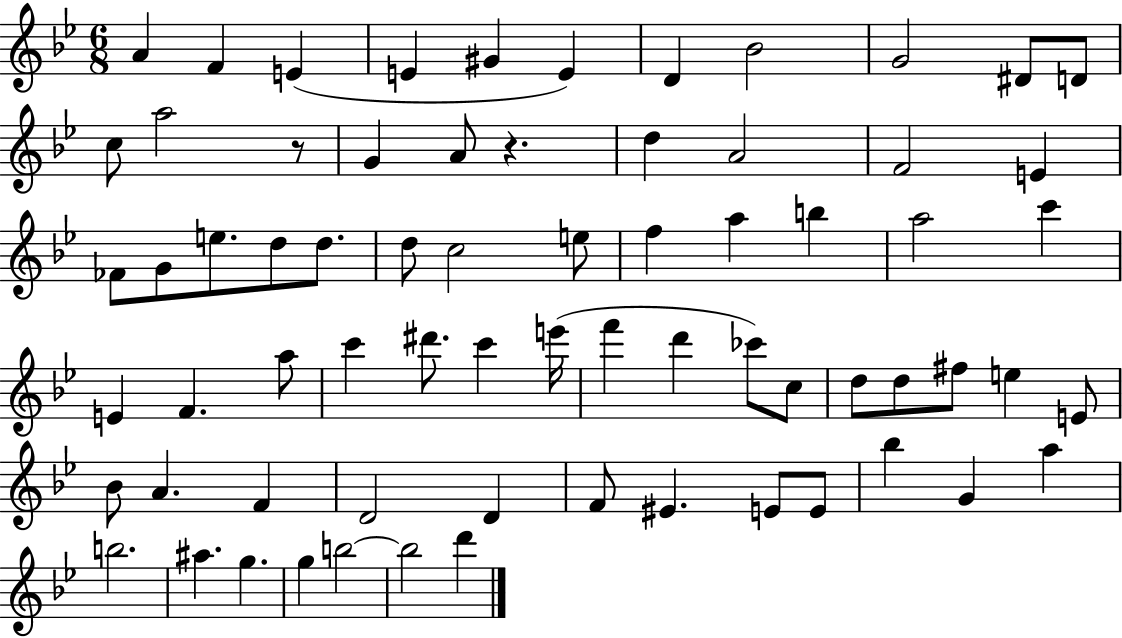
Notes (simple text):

A4/q F4/q E4/q E4/q G#4/q E4/q D4/q Bb4/h G4/h D#4/e D4/e C5/e A5/h R/e G4/q A4/e R/q. D5/q A4/h F4/h E4/q Fb4/e G4/e E5/e. D5/e D5/e. D5/e C5/h E5/e F5/q A5/q B5/q A5/h C6/q E4/q F4/q. A5/e C6/q D#6/e. C6/q E6/s F6/q D6/q Cb6/e C5/e D5/e D5/e F#5/e E5/q E4/e Bb4/e A4/q. F4/q D4/h D4/q F4/e E#4/q. E4/e E4/e Bb5/q G4/q A5/q B5/h. A#5/q. G5/q. G5/q B5/h B5/h D6/q